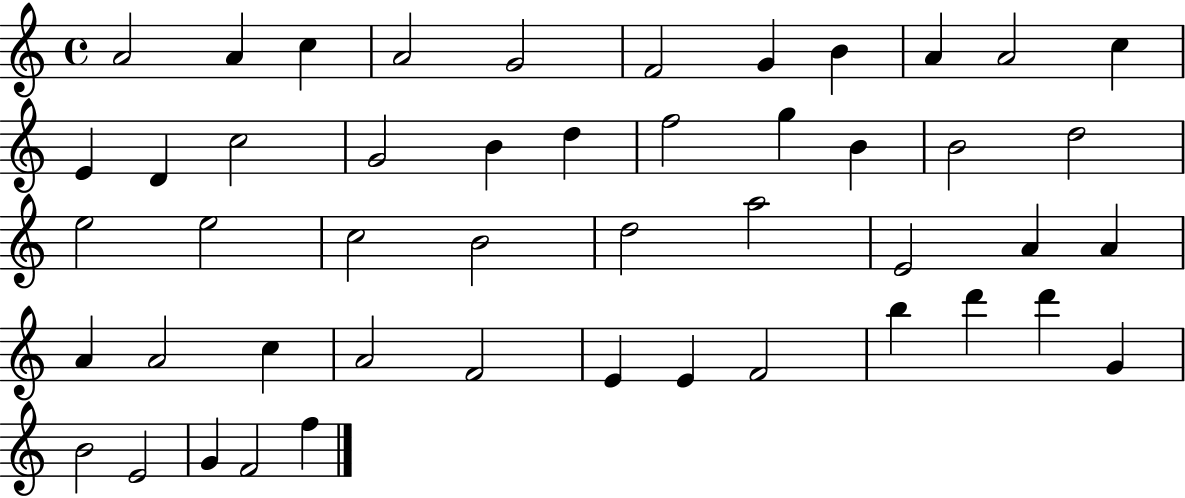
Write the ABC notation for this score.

X:1
T:
M:C
L:1/8
K:C
A4 A2 c2 | A4 G4 | F4 G2 B2 | A2 A4 c2 |
E2 D2 c4 | G4 B2 d2 | f4 g2 B2 | B4 d4 |
e4 e4 | c4 B4 | d4 a4 | E4 A2 A2 |
A2 A4 c2 | A4 F4 | E2 E2 F4 | b2 d'2 d'2 G2 |
B4 E4 | G2 F4 f2 |]